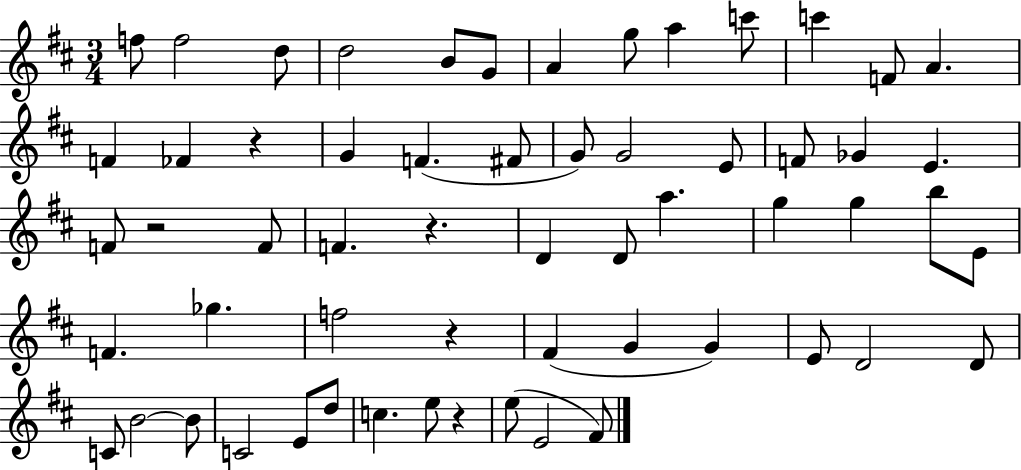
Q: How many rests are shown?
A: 5